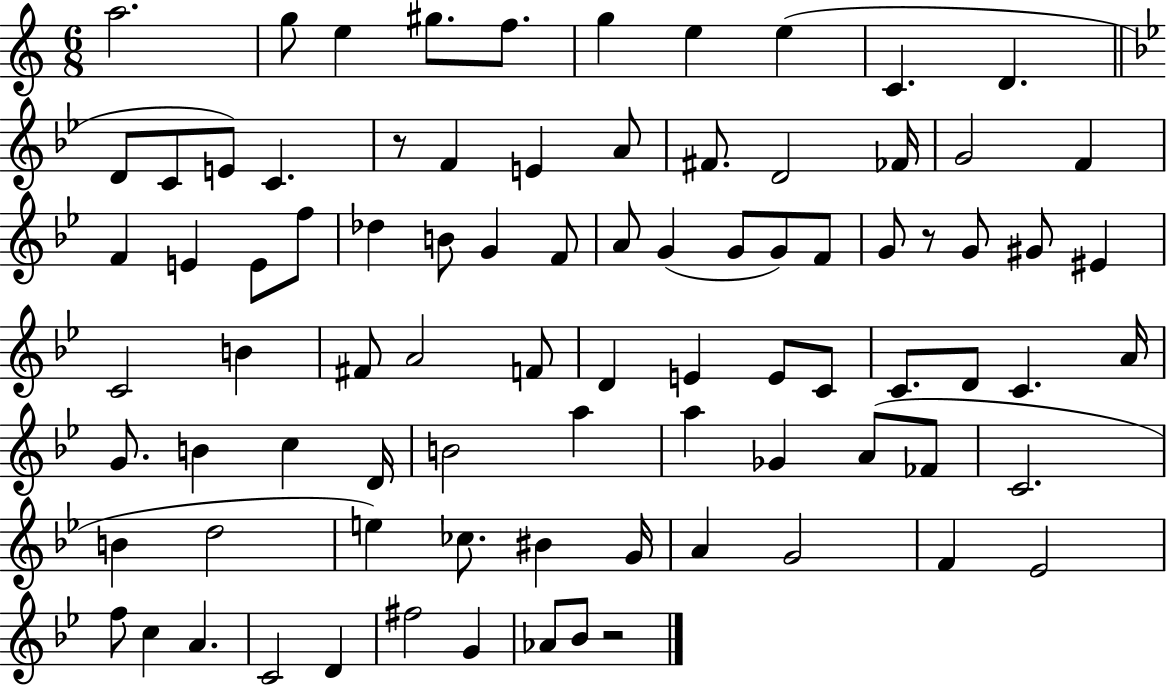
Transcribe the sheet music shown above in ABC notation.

X:1
T:
M:6/8
L:1/8
K:C
a6 | g e2 ^g3/2 f3/2 | g2 e2 (e2 | C3 D3 ||
K:Gm
D C =E) C3 | z F2 =E2 A | ^F3/2 D4 _F/2 | G4 F2 |
F2 =E2 =E f | _d2 =B G2 F | A (G2 G G) F | G z G ^G ^E2 |
C4 =B2 | ^F A4 =F | D2 =E2 =E C | C3/2 D C3 A/2 |
G3/2 =B2 c2 D/2 | =B4 a2 | a2 _G2 (A _F | C6 |
=B2 d4 | =e2) _c3/2 ^B2 G/2 | A2 G4 | F2 E4 |
f c2 A3 | C4 D2 | ^f4 G2 | _A B z4 |]